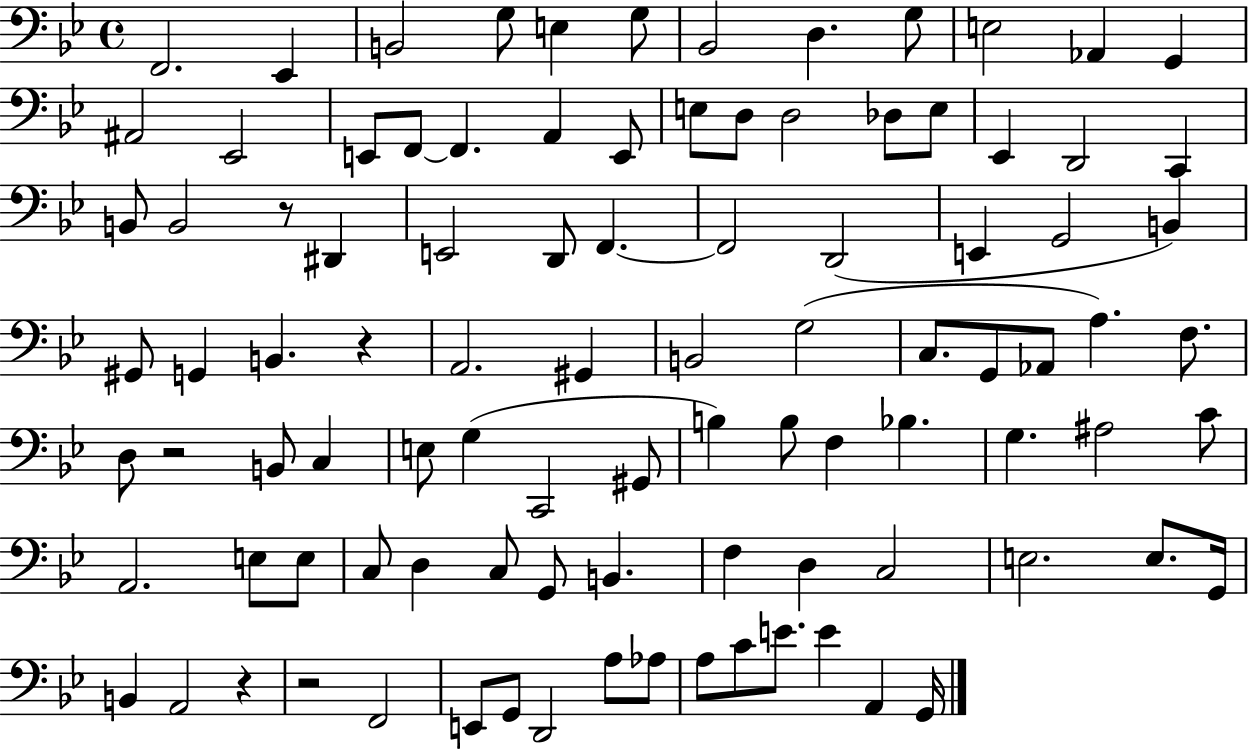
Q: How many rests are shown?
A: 5